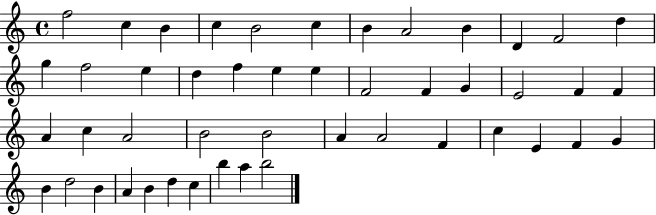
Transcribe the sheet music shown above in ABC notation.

X:1
T:
M:C
L:1/8
K:C
f4 c2 B2 | c2 B4 c2 | B2 A4 B2 | D2 F4 d2 |
g2 f4 e2 | d2 f2 e2 e2 | F4 F2 G2 | E4 F2 F2 |
A2 c2 A4 | B4 B4 | A2 A4 F2 | c2 E2 F2 G2 |
B2 d4 B2 | A2 B2 d2 c2 | b2 a2 b4 |]